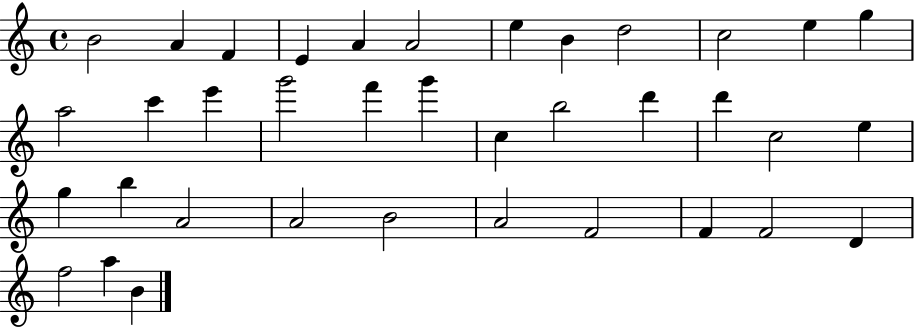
{
  \clef treble
  \time 4/4
  \defaultTimeSignature
  \key c \major
  b'2 a'4 f'4 | e'4 a'4 a'2 | e''4 b'4 d''2 | c''2 e''4 g''4 | \break a''2 c'''4 e'''4 | g'''2 f'''4 g'''4 | c''4 b''2 d'''4 | d'''4 c''2 e''4 | \break g''4 b''4 a'2 | a'2 b'2 | a'2 f'2 | f'4 f'2 d'4 | \break f''2 a''4 b'4 | \bar "|."
}